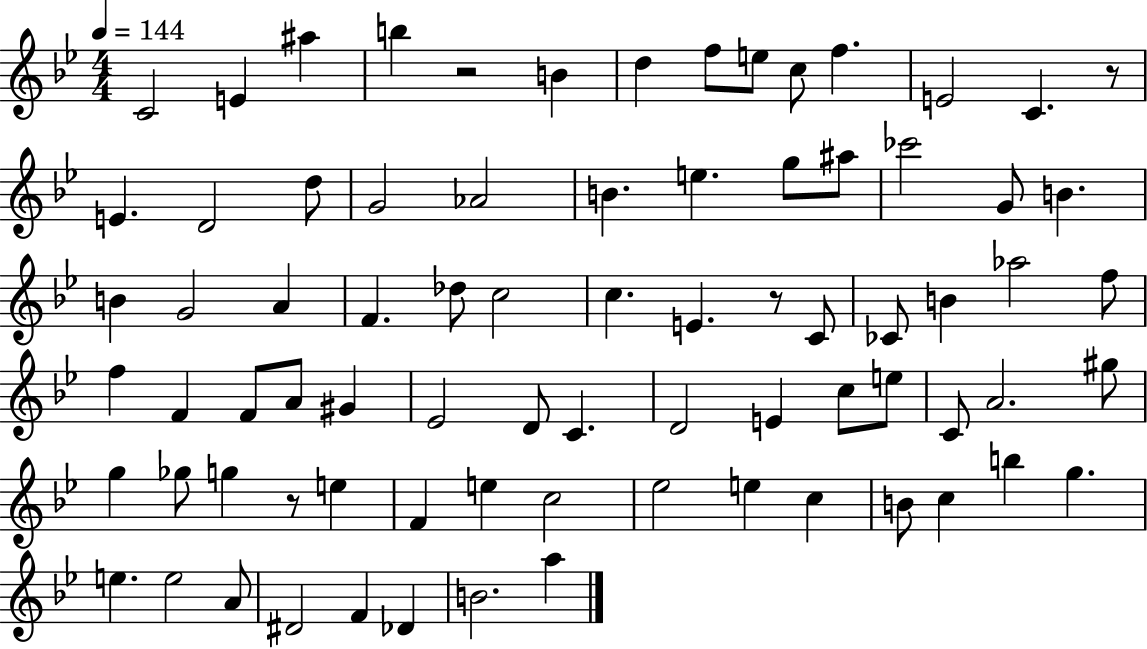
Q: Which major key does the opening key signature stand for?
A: Bb major